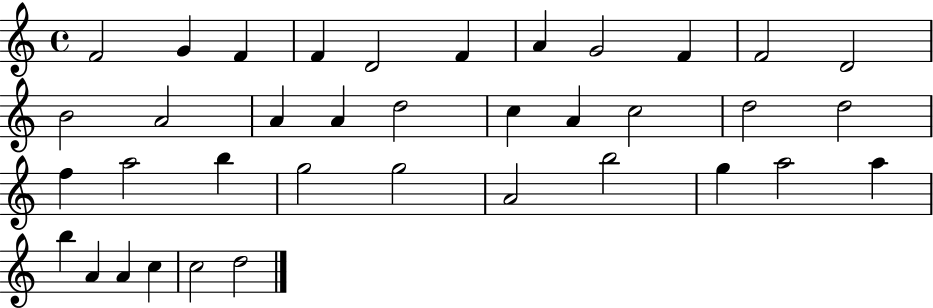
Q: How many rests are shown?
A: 0